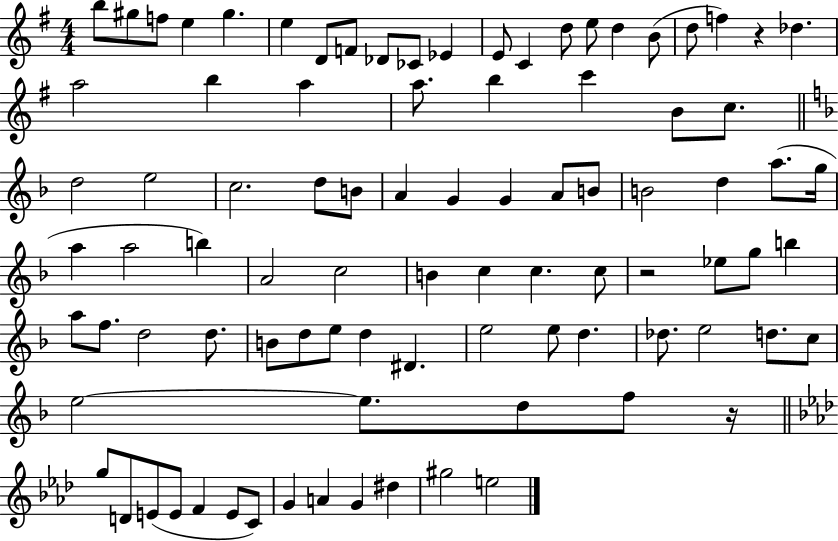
X:1
T:
M:4/4
L:1/8
K:G
b ^g =f e2 ^g3 | e2 D =F _D _C _E2 | E C2 d e d2 (B | d =f2) z2 _d3 |
a4 b2 a2 | a3/2 b2 c'2 B c3/2 ||
K:F
d4 e4 | c6 d =B | A2 G2 G2 A =B | =B4 d2 (a3/2 g/2 |
a2 a4 =b2) | A4 c4 | =B2 c2 c3 c | z4 _e g =b2 |
a f3/2 d4 d3/2 | =B d e d2 ^D3 | e4 e d3 | _d3/2 e4 =d3/2 c |
e4- e3/2 d f z/2 ||
K:Fm
g =D (=E =E F2 =E C) | G2 =A2 G2 ^d2 | ^g4 =e4 |]